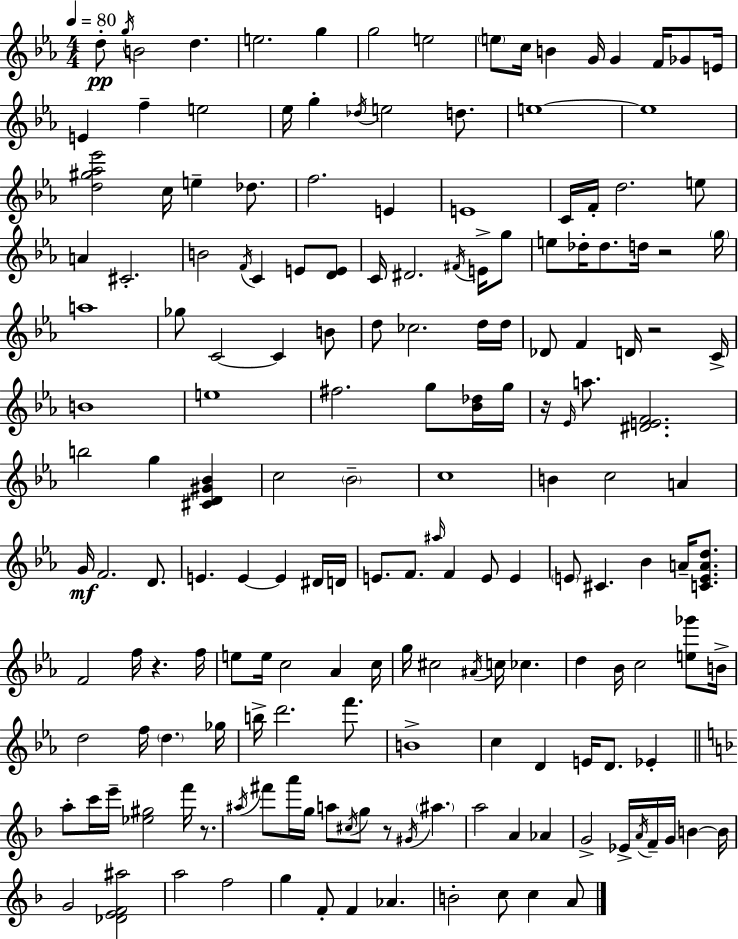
{
  \clef treble
  \numericTimeSignature
  \time 4/4
  \key c \minor
  \tempo 4 = 80
  d''8-.\pp \acciaccatura { g''16 } b'2 d''4. | e''2. g''4 | g''2 e''2 | \parenthesize e''8 c''16 b'4 g'16 g'4 f'16 ges'8 e'16 | \break e'4 f''4-- e''2 | ees''16 g''4-. \acciaccatura { des''16 } e''2 d''8. | e''1~ | e''1 | \break <d'' gis'' aes'' ees'''>2 c''16 e''4-- des''8. | f''2. e'4 | e'1 | c'16 f'16-. d''2. e''8 | \break a'4 cis'2.-. | b'2 \acciaccatura { f'16 } c'4 e'8 <d' e'>8 | c'16 dis'2. \acciaccatura { fis'16 } e'16-> g''8 | e''8 des''16-. des''8. d''16 r2 \parenthesize g''16 | \break a''1 | ges''8 c'2~ c'4 b'8 | d''8 ces''2. d''16 d''16 | des'8 f'4 d'16 r2 c'16-> | \break b'1 | e''1 | fis''2. g''8 <bes' des''>16 g''16 | r16 \grace { ees'16 } a''8. <dis' e' f'>2. | \break b''2 g''4 <cis' d' gis' bes'>4 | c''2 \parenthesize bes'2-- | c''1 | b'4 c''2 a'4 | \break g'16\mf f'2. d'8. | e'4. e'4~ e'4 dis'16 d'16 | e'8. f'8. \grace { ais''16 } f'4 e'8 e'4 | \parenthesize e'8 cis'4. bes'4 a'16-- <c' e' a' d''>8. | \break f'2 f''16 r4. f''16 | e''8 e''16 c''2 aes'4 c''16 | g''16 cis''2 \acciaccatura { ais'16 } c''16 ces''4. | d''4 bes'16 c''2 <e'' ges'''>8 b'16-> | \break d''2 f''16 \parenthesize d''4. ges''16 | b''16-> d'''2. f'''8. | b'1-> | c''4 d'4 e'16 d'8. ees'4-. | \break \bar "||" \break \key f \major a''8-. c'''16 e'''16-- <ees'' gis''>2 f'''16 r8. | \acciaccatura { ais''16 } fis'''8 a'''16 g''16 a''8 \acciaccatura { cis''16 } g''8 r8 \acciaccatura { gis'16 } \parenthesize ais''4. | a''2 a'4 aes'4 | g'2-> ees'16-> \acciaccatura { a'16 } f'16-- g'16 b'4~ b'16 | \break g'2 <des' e' f' ais''>2 | a''2 f''2 | g''4 f'8-. f'4 aes'4. | b'2-. c''8 c''4 a'8 | \break \bar "|."
}